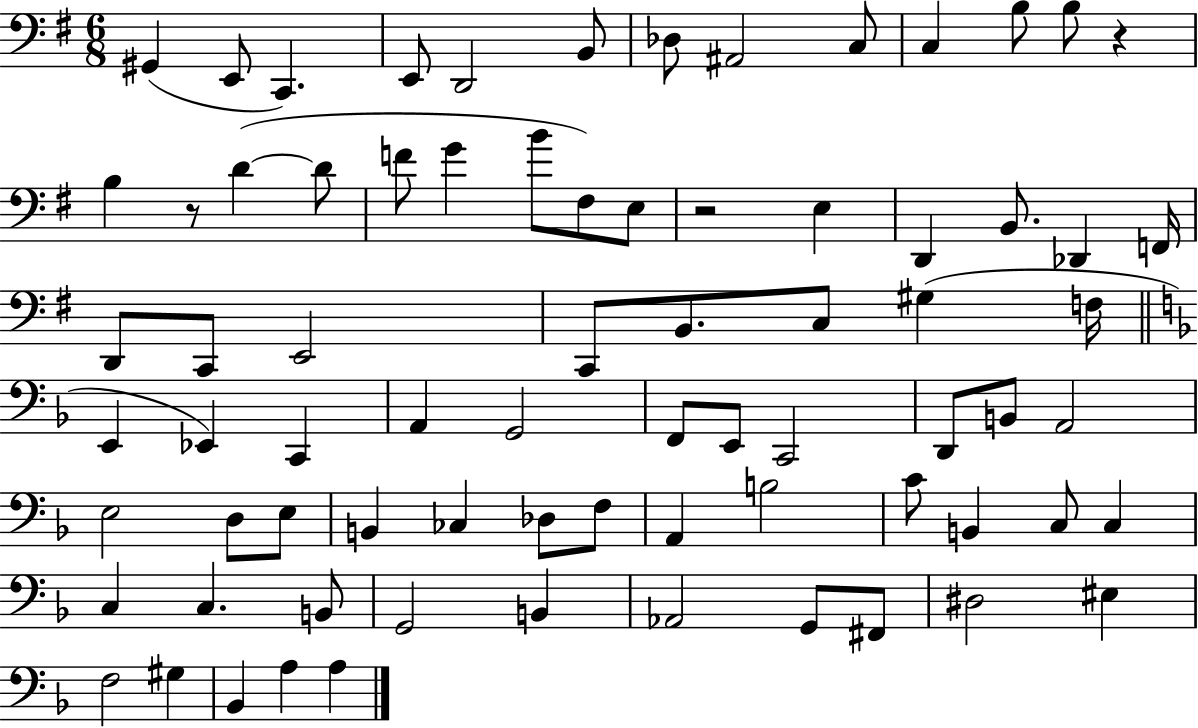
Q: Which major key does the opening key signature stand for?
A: G major